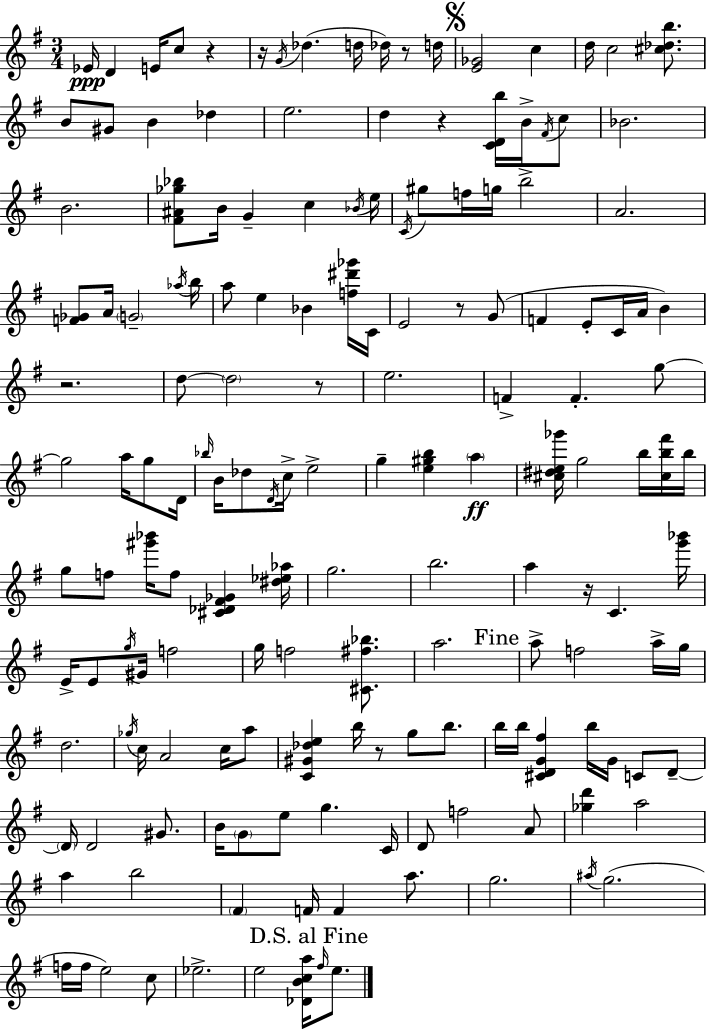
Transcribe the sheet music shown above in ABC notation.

X:1
T:
M:3/4
L:1/8
K:G
!ppp!_E/2 D2 =E/2 c z2 | z/2 {/G/2} (_d3 =d/2 _d/2) z =d/2 !segno!| [E_G]4 c2 | d/2 c4 [^c_db]3/2 |
B ^G B2 _d2 | e6 | d2 z2 [CDb]/2 !accent!B/2 {/F/2} c | _B6 |
B6 | [F^A_g_b] =B/2 !tenuto!=G2 c2 {/_B/2} e/2 | {/C/2} ^g =f/2 =g/2 !accent!b4 | A6 |
[=F_G] A/2 !tenuto!=G4 {/_a/2} b/2 | a e2 _B2 [=f^d'_g']/2 C/2 | E4 z (G | =F2 .E C/2 A/2 B2) |
z6 | d- d4 z | e6 | !accent!=F2 .=F3 g- |
g4 a/2 g D/2 | {_b/2} =B/2 _d {/=D/2} !accent!c/2 !accent!e4 | !tenuto!g2 [e^gb]2 !ff!a2 | [^c^de_g']/2 =g4 b/2 [^cbf']/2 b/2 |
g =f [^g'_b']/2 =f [^C_D^F_G]2 [^d_e_a]/2 | g6 | b6 | a2 z/2 C3 [g'_b']/2 |
!accent!E/2 E {/g/2} ^G/2 =f4 | g/2 =f4 [^C^f_b]3/2 | a6 "^Fine"| !accent!a =f4 !accent!a/2 g/2 |
d6 | {/_g/2} c/2 A4 c/2 a | [C^G_de]2 b/2 z =g b3/2 | b/2 b/2 [^CDGf]2 b/2 G/2 =C !tenuto!D- |
D/2 D4 ^G3/2 | B/2 G e g3 C/2 | D =f4 A | [_gd']2 a4 |
a2 b4 | F2 =F/2 =F2 a3/2 | g6 | {/^a/2} (g6 |
=f/2 =f/2 e4) c | !accent!_e6 | e4 [_DBca]/2 {f/2} e3/2 "^D.S. al Fine"|]